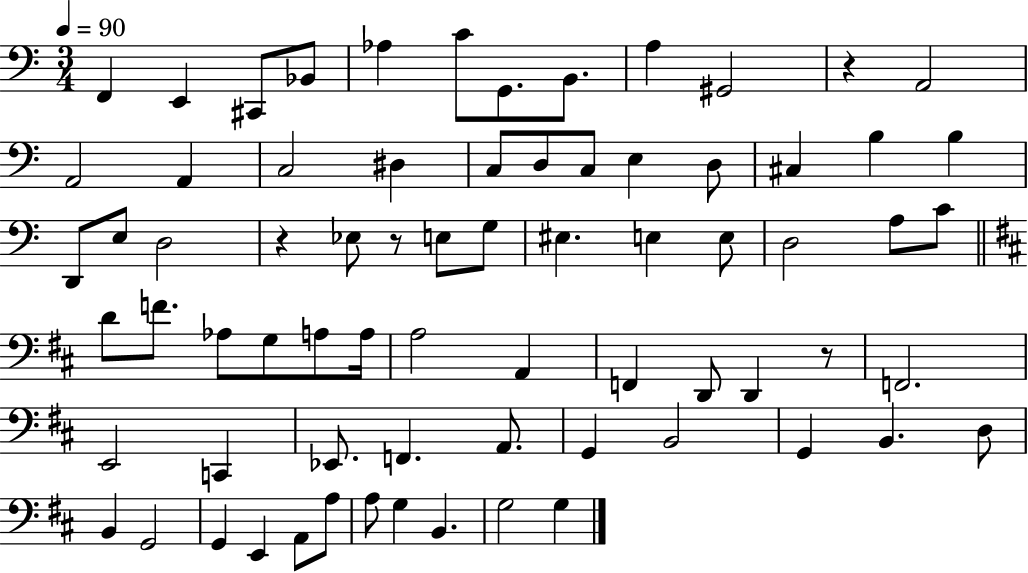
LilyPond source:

{
  \clef bass
  \numericTimeSignature
  \time 3/4
  \key c \major
  \tempo 4 = 90
  f,4 e,4 cis,8 bes,8 | aes4 c'8 g,8. b,8. | a4 gis,2 | r4 a,2 | \break a,2 a,4 | c2 dis4 | c8 d8 c8 e4 d8 | cis4 b4 b4 | \break d,8 e8 d2 | r4 ees8 r8 e8 g8 | eis4. e4 e8 | d2 a8 c'8 | \break \bar "||" \break \key d \major d'8 f'8. aes8 g8 a8 a16 | a2 a,4 | f,4 d,8 d,4 r8 | f,2. | \break e,2 c,4 | ees,8. f,4. a,8. | g,4 b,2 | g,4 b,4. d8 | \break b,4 g,2 | g,4 e,4 a,8 a8 | a8 g4 b,4. | g2 g4 | \break \bar "|."
}